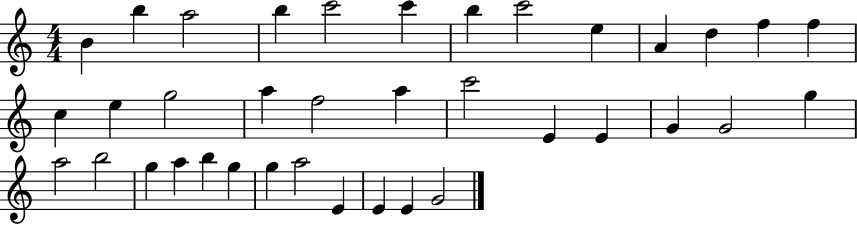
X:1
T:
M:4/4
L:1/8
K:C
B2 b2 a4 | b2 c'4 c'2 | b2 c'4 e2 | A2 d2 f2 f2 |
c2 e2 g4 | a2 f4 a2 | c'4 E2 E2 | G2 G4 g2 |
a4 b4 | g2 a2 b2 g2 | g2 a4 E2 | E2 E2 G4 |]